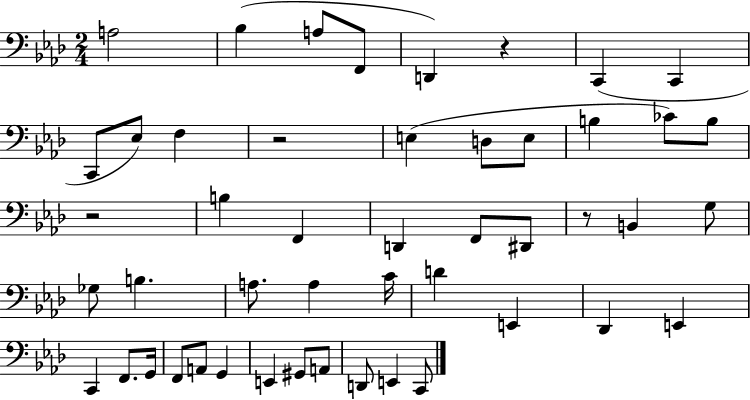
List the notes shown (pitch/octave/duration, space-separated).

A3/h Bb3/q A3/e F2/e D2/q R/q C2/q C2/q C2/e Eb3/e F3/q R/h E3/q D3/e E3/e B3/q Cb4/e B3/e R/h B3/q F2/q D2/q F2/e D#2/e R/e B2/q G3/e Gb3/e B3/q. A3/e. A3/q C4/s D4/q E2/q Db2/q E2/q C2/q F2/e. G2/s F2/e A2/e G2/q E2/q G#2/e A2/e D2/e E2/q C2/e